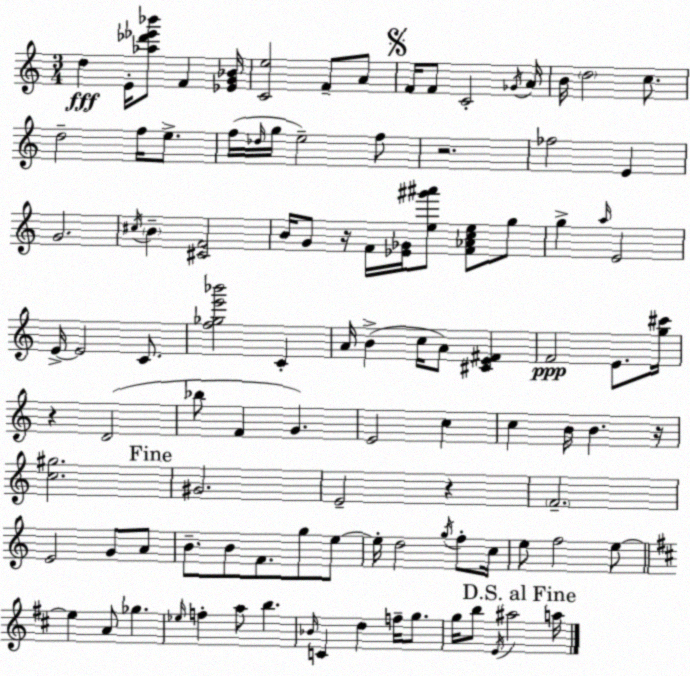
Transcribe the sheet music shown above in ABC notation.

X:1
T:
M:3/4
L:1/8
K:Am
!fff!d2 .E/2 [_a_d'_e'_b'] F2 [_EG_B]/2 | [Ce]4 !tenuto!F A !segno!| F/2 F .C4 {/_G/2} A/2 | B/2 d4 c3/2 |
!tenuto!d4 f/2 !accent!e3/2 | (f/2 {_d/2} g/2 !tenuto!e4) f | z6 | _f4 E2 |
G6 | {/^c/2} !tenuto!B2 [^CF]4 | B/2 G z/2 F/2 [_E_G]/2 [=e^g'^a'] [F_Ac=e] =g | !accent!g2 {a/2} E4 |
!accent!E/2- E4 C3/2 | [f_ge'_b']4 .C2 | A/2 (!accent!B2 c/2 A) [^CE^F]2 | !ppp!F4 E3/2 [g^c']/2 |
z2 (D4 | _b F2 G3) | E4 c2 | c2 B/2 B3 z/2 |
[c^g]6 "^Fine"| ^G6 | !tenuto!E4 z2 | !tenuto!F6 |
E4 G A | !tenuto!B3/2 B F3/2 g e- | .e/2 d4 {/g/2} .f c/2 | e f4 e- ||
K:D
e2 A _g3 | {_e/2} .=f2 a b3 | {_B/2} =C2 d2 !tenuto!=f/2 g3/2 | g/2 b {/E/2} ^a4 =a/2 "^D.S. al Fine"|]